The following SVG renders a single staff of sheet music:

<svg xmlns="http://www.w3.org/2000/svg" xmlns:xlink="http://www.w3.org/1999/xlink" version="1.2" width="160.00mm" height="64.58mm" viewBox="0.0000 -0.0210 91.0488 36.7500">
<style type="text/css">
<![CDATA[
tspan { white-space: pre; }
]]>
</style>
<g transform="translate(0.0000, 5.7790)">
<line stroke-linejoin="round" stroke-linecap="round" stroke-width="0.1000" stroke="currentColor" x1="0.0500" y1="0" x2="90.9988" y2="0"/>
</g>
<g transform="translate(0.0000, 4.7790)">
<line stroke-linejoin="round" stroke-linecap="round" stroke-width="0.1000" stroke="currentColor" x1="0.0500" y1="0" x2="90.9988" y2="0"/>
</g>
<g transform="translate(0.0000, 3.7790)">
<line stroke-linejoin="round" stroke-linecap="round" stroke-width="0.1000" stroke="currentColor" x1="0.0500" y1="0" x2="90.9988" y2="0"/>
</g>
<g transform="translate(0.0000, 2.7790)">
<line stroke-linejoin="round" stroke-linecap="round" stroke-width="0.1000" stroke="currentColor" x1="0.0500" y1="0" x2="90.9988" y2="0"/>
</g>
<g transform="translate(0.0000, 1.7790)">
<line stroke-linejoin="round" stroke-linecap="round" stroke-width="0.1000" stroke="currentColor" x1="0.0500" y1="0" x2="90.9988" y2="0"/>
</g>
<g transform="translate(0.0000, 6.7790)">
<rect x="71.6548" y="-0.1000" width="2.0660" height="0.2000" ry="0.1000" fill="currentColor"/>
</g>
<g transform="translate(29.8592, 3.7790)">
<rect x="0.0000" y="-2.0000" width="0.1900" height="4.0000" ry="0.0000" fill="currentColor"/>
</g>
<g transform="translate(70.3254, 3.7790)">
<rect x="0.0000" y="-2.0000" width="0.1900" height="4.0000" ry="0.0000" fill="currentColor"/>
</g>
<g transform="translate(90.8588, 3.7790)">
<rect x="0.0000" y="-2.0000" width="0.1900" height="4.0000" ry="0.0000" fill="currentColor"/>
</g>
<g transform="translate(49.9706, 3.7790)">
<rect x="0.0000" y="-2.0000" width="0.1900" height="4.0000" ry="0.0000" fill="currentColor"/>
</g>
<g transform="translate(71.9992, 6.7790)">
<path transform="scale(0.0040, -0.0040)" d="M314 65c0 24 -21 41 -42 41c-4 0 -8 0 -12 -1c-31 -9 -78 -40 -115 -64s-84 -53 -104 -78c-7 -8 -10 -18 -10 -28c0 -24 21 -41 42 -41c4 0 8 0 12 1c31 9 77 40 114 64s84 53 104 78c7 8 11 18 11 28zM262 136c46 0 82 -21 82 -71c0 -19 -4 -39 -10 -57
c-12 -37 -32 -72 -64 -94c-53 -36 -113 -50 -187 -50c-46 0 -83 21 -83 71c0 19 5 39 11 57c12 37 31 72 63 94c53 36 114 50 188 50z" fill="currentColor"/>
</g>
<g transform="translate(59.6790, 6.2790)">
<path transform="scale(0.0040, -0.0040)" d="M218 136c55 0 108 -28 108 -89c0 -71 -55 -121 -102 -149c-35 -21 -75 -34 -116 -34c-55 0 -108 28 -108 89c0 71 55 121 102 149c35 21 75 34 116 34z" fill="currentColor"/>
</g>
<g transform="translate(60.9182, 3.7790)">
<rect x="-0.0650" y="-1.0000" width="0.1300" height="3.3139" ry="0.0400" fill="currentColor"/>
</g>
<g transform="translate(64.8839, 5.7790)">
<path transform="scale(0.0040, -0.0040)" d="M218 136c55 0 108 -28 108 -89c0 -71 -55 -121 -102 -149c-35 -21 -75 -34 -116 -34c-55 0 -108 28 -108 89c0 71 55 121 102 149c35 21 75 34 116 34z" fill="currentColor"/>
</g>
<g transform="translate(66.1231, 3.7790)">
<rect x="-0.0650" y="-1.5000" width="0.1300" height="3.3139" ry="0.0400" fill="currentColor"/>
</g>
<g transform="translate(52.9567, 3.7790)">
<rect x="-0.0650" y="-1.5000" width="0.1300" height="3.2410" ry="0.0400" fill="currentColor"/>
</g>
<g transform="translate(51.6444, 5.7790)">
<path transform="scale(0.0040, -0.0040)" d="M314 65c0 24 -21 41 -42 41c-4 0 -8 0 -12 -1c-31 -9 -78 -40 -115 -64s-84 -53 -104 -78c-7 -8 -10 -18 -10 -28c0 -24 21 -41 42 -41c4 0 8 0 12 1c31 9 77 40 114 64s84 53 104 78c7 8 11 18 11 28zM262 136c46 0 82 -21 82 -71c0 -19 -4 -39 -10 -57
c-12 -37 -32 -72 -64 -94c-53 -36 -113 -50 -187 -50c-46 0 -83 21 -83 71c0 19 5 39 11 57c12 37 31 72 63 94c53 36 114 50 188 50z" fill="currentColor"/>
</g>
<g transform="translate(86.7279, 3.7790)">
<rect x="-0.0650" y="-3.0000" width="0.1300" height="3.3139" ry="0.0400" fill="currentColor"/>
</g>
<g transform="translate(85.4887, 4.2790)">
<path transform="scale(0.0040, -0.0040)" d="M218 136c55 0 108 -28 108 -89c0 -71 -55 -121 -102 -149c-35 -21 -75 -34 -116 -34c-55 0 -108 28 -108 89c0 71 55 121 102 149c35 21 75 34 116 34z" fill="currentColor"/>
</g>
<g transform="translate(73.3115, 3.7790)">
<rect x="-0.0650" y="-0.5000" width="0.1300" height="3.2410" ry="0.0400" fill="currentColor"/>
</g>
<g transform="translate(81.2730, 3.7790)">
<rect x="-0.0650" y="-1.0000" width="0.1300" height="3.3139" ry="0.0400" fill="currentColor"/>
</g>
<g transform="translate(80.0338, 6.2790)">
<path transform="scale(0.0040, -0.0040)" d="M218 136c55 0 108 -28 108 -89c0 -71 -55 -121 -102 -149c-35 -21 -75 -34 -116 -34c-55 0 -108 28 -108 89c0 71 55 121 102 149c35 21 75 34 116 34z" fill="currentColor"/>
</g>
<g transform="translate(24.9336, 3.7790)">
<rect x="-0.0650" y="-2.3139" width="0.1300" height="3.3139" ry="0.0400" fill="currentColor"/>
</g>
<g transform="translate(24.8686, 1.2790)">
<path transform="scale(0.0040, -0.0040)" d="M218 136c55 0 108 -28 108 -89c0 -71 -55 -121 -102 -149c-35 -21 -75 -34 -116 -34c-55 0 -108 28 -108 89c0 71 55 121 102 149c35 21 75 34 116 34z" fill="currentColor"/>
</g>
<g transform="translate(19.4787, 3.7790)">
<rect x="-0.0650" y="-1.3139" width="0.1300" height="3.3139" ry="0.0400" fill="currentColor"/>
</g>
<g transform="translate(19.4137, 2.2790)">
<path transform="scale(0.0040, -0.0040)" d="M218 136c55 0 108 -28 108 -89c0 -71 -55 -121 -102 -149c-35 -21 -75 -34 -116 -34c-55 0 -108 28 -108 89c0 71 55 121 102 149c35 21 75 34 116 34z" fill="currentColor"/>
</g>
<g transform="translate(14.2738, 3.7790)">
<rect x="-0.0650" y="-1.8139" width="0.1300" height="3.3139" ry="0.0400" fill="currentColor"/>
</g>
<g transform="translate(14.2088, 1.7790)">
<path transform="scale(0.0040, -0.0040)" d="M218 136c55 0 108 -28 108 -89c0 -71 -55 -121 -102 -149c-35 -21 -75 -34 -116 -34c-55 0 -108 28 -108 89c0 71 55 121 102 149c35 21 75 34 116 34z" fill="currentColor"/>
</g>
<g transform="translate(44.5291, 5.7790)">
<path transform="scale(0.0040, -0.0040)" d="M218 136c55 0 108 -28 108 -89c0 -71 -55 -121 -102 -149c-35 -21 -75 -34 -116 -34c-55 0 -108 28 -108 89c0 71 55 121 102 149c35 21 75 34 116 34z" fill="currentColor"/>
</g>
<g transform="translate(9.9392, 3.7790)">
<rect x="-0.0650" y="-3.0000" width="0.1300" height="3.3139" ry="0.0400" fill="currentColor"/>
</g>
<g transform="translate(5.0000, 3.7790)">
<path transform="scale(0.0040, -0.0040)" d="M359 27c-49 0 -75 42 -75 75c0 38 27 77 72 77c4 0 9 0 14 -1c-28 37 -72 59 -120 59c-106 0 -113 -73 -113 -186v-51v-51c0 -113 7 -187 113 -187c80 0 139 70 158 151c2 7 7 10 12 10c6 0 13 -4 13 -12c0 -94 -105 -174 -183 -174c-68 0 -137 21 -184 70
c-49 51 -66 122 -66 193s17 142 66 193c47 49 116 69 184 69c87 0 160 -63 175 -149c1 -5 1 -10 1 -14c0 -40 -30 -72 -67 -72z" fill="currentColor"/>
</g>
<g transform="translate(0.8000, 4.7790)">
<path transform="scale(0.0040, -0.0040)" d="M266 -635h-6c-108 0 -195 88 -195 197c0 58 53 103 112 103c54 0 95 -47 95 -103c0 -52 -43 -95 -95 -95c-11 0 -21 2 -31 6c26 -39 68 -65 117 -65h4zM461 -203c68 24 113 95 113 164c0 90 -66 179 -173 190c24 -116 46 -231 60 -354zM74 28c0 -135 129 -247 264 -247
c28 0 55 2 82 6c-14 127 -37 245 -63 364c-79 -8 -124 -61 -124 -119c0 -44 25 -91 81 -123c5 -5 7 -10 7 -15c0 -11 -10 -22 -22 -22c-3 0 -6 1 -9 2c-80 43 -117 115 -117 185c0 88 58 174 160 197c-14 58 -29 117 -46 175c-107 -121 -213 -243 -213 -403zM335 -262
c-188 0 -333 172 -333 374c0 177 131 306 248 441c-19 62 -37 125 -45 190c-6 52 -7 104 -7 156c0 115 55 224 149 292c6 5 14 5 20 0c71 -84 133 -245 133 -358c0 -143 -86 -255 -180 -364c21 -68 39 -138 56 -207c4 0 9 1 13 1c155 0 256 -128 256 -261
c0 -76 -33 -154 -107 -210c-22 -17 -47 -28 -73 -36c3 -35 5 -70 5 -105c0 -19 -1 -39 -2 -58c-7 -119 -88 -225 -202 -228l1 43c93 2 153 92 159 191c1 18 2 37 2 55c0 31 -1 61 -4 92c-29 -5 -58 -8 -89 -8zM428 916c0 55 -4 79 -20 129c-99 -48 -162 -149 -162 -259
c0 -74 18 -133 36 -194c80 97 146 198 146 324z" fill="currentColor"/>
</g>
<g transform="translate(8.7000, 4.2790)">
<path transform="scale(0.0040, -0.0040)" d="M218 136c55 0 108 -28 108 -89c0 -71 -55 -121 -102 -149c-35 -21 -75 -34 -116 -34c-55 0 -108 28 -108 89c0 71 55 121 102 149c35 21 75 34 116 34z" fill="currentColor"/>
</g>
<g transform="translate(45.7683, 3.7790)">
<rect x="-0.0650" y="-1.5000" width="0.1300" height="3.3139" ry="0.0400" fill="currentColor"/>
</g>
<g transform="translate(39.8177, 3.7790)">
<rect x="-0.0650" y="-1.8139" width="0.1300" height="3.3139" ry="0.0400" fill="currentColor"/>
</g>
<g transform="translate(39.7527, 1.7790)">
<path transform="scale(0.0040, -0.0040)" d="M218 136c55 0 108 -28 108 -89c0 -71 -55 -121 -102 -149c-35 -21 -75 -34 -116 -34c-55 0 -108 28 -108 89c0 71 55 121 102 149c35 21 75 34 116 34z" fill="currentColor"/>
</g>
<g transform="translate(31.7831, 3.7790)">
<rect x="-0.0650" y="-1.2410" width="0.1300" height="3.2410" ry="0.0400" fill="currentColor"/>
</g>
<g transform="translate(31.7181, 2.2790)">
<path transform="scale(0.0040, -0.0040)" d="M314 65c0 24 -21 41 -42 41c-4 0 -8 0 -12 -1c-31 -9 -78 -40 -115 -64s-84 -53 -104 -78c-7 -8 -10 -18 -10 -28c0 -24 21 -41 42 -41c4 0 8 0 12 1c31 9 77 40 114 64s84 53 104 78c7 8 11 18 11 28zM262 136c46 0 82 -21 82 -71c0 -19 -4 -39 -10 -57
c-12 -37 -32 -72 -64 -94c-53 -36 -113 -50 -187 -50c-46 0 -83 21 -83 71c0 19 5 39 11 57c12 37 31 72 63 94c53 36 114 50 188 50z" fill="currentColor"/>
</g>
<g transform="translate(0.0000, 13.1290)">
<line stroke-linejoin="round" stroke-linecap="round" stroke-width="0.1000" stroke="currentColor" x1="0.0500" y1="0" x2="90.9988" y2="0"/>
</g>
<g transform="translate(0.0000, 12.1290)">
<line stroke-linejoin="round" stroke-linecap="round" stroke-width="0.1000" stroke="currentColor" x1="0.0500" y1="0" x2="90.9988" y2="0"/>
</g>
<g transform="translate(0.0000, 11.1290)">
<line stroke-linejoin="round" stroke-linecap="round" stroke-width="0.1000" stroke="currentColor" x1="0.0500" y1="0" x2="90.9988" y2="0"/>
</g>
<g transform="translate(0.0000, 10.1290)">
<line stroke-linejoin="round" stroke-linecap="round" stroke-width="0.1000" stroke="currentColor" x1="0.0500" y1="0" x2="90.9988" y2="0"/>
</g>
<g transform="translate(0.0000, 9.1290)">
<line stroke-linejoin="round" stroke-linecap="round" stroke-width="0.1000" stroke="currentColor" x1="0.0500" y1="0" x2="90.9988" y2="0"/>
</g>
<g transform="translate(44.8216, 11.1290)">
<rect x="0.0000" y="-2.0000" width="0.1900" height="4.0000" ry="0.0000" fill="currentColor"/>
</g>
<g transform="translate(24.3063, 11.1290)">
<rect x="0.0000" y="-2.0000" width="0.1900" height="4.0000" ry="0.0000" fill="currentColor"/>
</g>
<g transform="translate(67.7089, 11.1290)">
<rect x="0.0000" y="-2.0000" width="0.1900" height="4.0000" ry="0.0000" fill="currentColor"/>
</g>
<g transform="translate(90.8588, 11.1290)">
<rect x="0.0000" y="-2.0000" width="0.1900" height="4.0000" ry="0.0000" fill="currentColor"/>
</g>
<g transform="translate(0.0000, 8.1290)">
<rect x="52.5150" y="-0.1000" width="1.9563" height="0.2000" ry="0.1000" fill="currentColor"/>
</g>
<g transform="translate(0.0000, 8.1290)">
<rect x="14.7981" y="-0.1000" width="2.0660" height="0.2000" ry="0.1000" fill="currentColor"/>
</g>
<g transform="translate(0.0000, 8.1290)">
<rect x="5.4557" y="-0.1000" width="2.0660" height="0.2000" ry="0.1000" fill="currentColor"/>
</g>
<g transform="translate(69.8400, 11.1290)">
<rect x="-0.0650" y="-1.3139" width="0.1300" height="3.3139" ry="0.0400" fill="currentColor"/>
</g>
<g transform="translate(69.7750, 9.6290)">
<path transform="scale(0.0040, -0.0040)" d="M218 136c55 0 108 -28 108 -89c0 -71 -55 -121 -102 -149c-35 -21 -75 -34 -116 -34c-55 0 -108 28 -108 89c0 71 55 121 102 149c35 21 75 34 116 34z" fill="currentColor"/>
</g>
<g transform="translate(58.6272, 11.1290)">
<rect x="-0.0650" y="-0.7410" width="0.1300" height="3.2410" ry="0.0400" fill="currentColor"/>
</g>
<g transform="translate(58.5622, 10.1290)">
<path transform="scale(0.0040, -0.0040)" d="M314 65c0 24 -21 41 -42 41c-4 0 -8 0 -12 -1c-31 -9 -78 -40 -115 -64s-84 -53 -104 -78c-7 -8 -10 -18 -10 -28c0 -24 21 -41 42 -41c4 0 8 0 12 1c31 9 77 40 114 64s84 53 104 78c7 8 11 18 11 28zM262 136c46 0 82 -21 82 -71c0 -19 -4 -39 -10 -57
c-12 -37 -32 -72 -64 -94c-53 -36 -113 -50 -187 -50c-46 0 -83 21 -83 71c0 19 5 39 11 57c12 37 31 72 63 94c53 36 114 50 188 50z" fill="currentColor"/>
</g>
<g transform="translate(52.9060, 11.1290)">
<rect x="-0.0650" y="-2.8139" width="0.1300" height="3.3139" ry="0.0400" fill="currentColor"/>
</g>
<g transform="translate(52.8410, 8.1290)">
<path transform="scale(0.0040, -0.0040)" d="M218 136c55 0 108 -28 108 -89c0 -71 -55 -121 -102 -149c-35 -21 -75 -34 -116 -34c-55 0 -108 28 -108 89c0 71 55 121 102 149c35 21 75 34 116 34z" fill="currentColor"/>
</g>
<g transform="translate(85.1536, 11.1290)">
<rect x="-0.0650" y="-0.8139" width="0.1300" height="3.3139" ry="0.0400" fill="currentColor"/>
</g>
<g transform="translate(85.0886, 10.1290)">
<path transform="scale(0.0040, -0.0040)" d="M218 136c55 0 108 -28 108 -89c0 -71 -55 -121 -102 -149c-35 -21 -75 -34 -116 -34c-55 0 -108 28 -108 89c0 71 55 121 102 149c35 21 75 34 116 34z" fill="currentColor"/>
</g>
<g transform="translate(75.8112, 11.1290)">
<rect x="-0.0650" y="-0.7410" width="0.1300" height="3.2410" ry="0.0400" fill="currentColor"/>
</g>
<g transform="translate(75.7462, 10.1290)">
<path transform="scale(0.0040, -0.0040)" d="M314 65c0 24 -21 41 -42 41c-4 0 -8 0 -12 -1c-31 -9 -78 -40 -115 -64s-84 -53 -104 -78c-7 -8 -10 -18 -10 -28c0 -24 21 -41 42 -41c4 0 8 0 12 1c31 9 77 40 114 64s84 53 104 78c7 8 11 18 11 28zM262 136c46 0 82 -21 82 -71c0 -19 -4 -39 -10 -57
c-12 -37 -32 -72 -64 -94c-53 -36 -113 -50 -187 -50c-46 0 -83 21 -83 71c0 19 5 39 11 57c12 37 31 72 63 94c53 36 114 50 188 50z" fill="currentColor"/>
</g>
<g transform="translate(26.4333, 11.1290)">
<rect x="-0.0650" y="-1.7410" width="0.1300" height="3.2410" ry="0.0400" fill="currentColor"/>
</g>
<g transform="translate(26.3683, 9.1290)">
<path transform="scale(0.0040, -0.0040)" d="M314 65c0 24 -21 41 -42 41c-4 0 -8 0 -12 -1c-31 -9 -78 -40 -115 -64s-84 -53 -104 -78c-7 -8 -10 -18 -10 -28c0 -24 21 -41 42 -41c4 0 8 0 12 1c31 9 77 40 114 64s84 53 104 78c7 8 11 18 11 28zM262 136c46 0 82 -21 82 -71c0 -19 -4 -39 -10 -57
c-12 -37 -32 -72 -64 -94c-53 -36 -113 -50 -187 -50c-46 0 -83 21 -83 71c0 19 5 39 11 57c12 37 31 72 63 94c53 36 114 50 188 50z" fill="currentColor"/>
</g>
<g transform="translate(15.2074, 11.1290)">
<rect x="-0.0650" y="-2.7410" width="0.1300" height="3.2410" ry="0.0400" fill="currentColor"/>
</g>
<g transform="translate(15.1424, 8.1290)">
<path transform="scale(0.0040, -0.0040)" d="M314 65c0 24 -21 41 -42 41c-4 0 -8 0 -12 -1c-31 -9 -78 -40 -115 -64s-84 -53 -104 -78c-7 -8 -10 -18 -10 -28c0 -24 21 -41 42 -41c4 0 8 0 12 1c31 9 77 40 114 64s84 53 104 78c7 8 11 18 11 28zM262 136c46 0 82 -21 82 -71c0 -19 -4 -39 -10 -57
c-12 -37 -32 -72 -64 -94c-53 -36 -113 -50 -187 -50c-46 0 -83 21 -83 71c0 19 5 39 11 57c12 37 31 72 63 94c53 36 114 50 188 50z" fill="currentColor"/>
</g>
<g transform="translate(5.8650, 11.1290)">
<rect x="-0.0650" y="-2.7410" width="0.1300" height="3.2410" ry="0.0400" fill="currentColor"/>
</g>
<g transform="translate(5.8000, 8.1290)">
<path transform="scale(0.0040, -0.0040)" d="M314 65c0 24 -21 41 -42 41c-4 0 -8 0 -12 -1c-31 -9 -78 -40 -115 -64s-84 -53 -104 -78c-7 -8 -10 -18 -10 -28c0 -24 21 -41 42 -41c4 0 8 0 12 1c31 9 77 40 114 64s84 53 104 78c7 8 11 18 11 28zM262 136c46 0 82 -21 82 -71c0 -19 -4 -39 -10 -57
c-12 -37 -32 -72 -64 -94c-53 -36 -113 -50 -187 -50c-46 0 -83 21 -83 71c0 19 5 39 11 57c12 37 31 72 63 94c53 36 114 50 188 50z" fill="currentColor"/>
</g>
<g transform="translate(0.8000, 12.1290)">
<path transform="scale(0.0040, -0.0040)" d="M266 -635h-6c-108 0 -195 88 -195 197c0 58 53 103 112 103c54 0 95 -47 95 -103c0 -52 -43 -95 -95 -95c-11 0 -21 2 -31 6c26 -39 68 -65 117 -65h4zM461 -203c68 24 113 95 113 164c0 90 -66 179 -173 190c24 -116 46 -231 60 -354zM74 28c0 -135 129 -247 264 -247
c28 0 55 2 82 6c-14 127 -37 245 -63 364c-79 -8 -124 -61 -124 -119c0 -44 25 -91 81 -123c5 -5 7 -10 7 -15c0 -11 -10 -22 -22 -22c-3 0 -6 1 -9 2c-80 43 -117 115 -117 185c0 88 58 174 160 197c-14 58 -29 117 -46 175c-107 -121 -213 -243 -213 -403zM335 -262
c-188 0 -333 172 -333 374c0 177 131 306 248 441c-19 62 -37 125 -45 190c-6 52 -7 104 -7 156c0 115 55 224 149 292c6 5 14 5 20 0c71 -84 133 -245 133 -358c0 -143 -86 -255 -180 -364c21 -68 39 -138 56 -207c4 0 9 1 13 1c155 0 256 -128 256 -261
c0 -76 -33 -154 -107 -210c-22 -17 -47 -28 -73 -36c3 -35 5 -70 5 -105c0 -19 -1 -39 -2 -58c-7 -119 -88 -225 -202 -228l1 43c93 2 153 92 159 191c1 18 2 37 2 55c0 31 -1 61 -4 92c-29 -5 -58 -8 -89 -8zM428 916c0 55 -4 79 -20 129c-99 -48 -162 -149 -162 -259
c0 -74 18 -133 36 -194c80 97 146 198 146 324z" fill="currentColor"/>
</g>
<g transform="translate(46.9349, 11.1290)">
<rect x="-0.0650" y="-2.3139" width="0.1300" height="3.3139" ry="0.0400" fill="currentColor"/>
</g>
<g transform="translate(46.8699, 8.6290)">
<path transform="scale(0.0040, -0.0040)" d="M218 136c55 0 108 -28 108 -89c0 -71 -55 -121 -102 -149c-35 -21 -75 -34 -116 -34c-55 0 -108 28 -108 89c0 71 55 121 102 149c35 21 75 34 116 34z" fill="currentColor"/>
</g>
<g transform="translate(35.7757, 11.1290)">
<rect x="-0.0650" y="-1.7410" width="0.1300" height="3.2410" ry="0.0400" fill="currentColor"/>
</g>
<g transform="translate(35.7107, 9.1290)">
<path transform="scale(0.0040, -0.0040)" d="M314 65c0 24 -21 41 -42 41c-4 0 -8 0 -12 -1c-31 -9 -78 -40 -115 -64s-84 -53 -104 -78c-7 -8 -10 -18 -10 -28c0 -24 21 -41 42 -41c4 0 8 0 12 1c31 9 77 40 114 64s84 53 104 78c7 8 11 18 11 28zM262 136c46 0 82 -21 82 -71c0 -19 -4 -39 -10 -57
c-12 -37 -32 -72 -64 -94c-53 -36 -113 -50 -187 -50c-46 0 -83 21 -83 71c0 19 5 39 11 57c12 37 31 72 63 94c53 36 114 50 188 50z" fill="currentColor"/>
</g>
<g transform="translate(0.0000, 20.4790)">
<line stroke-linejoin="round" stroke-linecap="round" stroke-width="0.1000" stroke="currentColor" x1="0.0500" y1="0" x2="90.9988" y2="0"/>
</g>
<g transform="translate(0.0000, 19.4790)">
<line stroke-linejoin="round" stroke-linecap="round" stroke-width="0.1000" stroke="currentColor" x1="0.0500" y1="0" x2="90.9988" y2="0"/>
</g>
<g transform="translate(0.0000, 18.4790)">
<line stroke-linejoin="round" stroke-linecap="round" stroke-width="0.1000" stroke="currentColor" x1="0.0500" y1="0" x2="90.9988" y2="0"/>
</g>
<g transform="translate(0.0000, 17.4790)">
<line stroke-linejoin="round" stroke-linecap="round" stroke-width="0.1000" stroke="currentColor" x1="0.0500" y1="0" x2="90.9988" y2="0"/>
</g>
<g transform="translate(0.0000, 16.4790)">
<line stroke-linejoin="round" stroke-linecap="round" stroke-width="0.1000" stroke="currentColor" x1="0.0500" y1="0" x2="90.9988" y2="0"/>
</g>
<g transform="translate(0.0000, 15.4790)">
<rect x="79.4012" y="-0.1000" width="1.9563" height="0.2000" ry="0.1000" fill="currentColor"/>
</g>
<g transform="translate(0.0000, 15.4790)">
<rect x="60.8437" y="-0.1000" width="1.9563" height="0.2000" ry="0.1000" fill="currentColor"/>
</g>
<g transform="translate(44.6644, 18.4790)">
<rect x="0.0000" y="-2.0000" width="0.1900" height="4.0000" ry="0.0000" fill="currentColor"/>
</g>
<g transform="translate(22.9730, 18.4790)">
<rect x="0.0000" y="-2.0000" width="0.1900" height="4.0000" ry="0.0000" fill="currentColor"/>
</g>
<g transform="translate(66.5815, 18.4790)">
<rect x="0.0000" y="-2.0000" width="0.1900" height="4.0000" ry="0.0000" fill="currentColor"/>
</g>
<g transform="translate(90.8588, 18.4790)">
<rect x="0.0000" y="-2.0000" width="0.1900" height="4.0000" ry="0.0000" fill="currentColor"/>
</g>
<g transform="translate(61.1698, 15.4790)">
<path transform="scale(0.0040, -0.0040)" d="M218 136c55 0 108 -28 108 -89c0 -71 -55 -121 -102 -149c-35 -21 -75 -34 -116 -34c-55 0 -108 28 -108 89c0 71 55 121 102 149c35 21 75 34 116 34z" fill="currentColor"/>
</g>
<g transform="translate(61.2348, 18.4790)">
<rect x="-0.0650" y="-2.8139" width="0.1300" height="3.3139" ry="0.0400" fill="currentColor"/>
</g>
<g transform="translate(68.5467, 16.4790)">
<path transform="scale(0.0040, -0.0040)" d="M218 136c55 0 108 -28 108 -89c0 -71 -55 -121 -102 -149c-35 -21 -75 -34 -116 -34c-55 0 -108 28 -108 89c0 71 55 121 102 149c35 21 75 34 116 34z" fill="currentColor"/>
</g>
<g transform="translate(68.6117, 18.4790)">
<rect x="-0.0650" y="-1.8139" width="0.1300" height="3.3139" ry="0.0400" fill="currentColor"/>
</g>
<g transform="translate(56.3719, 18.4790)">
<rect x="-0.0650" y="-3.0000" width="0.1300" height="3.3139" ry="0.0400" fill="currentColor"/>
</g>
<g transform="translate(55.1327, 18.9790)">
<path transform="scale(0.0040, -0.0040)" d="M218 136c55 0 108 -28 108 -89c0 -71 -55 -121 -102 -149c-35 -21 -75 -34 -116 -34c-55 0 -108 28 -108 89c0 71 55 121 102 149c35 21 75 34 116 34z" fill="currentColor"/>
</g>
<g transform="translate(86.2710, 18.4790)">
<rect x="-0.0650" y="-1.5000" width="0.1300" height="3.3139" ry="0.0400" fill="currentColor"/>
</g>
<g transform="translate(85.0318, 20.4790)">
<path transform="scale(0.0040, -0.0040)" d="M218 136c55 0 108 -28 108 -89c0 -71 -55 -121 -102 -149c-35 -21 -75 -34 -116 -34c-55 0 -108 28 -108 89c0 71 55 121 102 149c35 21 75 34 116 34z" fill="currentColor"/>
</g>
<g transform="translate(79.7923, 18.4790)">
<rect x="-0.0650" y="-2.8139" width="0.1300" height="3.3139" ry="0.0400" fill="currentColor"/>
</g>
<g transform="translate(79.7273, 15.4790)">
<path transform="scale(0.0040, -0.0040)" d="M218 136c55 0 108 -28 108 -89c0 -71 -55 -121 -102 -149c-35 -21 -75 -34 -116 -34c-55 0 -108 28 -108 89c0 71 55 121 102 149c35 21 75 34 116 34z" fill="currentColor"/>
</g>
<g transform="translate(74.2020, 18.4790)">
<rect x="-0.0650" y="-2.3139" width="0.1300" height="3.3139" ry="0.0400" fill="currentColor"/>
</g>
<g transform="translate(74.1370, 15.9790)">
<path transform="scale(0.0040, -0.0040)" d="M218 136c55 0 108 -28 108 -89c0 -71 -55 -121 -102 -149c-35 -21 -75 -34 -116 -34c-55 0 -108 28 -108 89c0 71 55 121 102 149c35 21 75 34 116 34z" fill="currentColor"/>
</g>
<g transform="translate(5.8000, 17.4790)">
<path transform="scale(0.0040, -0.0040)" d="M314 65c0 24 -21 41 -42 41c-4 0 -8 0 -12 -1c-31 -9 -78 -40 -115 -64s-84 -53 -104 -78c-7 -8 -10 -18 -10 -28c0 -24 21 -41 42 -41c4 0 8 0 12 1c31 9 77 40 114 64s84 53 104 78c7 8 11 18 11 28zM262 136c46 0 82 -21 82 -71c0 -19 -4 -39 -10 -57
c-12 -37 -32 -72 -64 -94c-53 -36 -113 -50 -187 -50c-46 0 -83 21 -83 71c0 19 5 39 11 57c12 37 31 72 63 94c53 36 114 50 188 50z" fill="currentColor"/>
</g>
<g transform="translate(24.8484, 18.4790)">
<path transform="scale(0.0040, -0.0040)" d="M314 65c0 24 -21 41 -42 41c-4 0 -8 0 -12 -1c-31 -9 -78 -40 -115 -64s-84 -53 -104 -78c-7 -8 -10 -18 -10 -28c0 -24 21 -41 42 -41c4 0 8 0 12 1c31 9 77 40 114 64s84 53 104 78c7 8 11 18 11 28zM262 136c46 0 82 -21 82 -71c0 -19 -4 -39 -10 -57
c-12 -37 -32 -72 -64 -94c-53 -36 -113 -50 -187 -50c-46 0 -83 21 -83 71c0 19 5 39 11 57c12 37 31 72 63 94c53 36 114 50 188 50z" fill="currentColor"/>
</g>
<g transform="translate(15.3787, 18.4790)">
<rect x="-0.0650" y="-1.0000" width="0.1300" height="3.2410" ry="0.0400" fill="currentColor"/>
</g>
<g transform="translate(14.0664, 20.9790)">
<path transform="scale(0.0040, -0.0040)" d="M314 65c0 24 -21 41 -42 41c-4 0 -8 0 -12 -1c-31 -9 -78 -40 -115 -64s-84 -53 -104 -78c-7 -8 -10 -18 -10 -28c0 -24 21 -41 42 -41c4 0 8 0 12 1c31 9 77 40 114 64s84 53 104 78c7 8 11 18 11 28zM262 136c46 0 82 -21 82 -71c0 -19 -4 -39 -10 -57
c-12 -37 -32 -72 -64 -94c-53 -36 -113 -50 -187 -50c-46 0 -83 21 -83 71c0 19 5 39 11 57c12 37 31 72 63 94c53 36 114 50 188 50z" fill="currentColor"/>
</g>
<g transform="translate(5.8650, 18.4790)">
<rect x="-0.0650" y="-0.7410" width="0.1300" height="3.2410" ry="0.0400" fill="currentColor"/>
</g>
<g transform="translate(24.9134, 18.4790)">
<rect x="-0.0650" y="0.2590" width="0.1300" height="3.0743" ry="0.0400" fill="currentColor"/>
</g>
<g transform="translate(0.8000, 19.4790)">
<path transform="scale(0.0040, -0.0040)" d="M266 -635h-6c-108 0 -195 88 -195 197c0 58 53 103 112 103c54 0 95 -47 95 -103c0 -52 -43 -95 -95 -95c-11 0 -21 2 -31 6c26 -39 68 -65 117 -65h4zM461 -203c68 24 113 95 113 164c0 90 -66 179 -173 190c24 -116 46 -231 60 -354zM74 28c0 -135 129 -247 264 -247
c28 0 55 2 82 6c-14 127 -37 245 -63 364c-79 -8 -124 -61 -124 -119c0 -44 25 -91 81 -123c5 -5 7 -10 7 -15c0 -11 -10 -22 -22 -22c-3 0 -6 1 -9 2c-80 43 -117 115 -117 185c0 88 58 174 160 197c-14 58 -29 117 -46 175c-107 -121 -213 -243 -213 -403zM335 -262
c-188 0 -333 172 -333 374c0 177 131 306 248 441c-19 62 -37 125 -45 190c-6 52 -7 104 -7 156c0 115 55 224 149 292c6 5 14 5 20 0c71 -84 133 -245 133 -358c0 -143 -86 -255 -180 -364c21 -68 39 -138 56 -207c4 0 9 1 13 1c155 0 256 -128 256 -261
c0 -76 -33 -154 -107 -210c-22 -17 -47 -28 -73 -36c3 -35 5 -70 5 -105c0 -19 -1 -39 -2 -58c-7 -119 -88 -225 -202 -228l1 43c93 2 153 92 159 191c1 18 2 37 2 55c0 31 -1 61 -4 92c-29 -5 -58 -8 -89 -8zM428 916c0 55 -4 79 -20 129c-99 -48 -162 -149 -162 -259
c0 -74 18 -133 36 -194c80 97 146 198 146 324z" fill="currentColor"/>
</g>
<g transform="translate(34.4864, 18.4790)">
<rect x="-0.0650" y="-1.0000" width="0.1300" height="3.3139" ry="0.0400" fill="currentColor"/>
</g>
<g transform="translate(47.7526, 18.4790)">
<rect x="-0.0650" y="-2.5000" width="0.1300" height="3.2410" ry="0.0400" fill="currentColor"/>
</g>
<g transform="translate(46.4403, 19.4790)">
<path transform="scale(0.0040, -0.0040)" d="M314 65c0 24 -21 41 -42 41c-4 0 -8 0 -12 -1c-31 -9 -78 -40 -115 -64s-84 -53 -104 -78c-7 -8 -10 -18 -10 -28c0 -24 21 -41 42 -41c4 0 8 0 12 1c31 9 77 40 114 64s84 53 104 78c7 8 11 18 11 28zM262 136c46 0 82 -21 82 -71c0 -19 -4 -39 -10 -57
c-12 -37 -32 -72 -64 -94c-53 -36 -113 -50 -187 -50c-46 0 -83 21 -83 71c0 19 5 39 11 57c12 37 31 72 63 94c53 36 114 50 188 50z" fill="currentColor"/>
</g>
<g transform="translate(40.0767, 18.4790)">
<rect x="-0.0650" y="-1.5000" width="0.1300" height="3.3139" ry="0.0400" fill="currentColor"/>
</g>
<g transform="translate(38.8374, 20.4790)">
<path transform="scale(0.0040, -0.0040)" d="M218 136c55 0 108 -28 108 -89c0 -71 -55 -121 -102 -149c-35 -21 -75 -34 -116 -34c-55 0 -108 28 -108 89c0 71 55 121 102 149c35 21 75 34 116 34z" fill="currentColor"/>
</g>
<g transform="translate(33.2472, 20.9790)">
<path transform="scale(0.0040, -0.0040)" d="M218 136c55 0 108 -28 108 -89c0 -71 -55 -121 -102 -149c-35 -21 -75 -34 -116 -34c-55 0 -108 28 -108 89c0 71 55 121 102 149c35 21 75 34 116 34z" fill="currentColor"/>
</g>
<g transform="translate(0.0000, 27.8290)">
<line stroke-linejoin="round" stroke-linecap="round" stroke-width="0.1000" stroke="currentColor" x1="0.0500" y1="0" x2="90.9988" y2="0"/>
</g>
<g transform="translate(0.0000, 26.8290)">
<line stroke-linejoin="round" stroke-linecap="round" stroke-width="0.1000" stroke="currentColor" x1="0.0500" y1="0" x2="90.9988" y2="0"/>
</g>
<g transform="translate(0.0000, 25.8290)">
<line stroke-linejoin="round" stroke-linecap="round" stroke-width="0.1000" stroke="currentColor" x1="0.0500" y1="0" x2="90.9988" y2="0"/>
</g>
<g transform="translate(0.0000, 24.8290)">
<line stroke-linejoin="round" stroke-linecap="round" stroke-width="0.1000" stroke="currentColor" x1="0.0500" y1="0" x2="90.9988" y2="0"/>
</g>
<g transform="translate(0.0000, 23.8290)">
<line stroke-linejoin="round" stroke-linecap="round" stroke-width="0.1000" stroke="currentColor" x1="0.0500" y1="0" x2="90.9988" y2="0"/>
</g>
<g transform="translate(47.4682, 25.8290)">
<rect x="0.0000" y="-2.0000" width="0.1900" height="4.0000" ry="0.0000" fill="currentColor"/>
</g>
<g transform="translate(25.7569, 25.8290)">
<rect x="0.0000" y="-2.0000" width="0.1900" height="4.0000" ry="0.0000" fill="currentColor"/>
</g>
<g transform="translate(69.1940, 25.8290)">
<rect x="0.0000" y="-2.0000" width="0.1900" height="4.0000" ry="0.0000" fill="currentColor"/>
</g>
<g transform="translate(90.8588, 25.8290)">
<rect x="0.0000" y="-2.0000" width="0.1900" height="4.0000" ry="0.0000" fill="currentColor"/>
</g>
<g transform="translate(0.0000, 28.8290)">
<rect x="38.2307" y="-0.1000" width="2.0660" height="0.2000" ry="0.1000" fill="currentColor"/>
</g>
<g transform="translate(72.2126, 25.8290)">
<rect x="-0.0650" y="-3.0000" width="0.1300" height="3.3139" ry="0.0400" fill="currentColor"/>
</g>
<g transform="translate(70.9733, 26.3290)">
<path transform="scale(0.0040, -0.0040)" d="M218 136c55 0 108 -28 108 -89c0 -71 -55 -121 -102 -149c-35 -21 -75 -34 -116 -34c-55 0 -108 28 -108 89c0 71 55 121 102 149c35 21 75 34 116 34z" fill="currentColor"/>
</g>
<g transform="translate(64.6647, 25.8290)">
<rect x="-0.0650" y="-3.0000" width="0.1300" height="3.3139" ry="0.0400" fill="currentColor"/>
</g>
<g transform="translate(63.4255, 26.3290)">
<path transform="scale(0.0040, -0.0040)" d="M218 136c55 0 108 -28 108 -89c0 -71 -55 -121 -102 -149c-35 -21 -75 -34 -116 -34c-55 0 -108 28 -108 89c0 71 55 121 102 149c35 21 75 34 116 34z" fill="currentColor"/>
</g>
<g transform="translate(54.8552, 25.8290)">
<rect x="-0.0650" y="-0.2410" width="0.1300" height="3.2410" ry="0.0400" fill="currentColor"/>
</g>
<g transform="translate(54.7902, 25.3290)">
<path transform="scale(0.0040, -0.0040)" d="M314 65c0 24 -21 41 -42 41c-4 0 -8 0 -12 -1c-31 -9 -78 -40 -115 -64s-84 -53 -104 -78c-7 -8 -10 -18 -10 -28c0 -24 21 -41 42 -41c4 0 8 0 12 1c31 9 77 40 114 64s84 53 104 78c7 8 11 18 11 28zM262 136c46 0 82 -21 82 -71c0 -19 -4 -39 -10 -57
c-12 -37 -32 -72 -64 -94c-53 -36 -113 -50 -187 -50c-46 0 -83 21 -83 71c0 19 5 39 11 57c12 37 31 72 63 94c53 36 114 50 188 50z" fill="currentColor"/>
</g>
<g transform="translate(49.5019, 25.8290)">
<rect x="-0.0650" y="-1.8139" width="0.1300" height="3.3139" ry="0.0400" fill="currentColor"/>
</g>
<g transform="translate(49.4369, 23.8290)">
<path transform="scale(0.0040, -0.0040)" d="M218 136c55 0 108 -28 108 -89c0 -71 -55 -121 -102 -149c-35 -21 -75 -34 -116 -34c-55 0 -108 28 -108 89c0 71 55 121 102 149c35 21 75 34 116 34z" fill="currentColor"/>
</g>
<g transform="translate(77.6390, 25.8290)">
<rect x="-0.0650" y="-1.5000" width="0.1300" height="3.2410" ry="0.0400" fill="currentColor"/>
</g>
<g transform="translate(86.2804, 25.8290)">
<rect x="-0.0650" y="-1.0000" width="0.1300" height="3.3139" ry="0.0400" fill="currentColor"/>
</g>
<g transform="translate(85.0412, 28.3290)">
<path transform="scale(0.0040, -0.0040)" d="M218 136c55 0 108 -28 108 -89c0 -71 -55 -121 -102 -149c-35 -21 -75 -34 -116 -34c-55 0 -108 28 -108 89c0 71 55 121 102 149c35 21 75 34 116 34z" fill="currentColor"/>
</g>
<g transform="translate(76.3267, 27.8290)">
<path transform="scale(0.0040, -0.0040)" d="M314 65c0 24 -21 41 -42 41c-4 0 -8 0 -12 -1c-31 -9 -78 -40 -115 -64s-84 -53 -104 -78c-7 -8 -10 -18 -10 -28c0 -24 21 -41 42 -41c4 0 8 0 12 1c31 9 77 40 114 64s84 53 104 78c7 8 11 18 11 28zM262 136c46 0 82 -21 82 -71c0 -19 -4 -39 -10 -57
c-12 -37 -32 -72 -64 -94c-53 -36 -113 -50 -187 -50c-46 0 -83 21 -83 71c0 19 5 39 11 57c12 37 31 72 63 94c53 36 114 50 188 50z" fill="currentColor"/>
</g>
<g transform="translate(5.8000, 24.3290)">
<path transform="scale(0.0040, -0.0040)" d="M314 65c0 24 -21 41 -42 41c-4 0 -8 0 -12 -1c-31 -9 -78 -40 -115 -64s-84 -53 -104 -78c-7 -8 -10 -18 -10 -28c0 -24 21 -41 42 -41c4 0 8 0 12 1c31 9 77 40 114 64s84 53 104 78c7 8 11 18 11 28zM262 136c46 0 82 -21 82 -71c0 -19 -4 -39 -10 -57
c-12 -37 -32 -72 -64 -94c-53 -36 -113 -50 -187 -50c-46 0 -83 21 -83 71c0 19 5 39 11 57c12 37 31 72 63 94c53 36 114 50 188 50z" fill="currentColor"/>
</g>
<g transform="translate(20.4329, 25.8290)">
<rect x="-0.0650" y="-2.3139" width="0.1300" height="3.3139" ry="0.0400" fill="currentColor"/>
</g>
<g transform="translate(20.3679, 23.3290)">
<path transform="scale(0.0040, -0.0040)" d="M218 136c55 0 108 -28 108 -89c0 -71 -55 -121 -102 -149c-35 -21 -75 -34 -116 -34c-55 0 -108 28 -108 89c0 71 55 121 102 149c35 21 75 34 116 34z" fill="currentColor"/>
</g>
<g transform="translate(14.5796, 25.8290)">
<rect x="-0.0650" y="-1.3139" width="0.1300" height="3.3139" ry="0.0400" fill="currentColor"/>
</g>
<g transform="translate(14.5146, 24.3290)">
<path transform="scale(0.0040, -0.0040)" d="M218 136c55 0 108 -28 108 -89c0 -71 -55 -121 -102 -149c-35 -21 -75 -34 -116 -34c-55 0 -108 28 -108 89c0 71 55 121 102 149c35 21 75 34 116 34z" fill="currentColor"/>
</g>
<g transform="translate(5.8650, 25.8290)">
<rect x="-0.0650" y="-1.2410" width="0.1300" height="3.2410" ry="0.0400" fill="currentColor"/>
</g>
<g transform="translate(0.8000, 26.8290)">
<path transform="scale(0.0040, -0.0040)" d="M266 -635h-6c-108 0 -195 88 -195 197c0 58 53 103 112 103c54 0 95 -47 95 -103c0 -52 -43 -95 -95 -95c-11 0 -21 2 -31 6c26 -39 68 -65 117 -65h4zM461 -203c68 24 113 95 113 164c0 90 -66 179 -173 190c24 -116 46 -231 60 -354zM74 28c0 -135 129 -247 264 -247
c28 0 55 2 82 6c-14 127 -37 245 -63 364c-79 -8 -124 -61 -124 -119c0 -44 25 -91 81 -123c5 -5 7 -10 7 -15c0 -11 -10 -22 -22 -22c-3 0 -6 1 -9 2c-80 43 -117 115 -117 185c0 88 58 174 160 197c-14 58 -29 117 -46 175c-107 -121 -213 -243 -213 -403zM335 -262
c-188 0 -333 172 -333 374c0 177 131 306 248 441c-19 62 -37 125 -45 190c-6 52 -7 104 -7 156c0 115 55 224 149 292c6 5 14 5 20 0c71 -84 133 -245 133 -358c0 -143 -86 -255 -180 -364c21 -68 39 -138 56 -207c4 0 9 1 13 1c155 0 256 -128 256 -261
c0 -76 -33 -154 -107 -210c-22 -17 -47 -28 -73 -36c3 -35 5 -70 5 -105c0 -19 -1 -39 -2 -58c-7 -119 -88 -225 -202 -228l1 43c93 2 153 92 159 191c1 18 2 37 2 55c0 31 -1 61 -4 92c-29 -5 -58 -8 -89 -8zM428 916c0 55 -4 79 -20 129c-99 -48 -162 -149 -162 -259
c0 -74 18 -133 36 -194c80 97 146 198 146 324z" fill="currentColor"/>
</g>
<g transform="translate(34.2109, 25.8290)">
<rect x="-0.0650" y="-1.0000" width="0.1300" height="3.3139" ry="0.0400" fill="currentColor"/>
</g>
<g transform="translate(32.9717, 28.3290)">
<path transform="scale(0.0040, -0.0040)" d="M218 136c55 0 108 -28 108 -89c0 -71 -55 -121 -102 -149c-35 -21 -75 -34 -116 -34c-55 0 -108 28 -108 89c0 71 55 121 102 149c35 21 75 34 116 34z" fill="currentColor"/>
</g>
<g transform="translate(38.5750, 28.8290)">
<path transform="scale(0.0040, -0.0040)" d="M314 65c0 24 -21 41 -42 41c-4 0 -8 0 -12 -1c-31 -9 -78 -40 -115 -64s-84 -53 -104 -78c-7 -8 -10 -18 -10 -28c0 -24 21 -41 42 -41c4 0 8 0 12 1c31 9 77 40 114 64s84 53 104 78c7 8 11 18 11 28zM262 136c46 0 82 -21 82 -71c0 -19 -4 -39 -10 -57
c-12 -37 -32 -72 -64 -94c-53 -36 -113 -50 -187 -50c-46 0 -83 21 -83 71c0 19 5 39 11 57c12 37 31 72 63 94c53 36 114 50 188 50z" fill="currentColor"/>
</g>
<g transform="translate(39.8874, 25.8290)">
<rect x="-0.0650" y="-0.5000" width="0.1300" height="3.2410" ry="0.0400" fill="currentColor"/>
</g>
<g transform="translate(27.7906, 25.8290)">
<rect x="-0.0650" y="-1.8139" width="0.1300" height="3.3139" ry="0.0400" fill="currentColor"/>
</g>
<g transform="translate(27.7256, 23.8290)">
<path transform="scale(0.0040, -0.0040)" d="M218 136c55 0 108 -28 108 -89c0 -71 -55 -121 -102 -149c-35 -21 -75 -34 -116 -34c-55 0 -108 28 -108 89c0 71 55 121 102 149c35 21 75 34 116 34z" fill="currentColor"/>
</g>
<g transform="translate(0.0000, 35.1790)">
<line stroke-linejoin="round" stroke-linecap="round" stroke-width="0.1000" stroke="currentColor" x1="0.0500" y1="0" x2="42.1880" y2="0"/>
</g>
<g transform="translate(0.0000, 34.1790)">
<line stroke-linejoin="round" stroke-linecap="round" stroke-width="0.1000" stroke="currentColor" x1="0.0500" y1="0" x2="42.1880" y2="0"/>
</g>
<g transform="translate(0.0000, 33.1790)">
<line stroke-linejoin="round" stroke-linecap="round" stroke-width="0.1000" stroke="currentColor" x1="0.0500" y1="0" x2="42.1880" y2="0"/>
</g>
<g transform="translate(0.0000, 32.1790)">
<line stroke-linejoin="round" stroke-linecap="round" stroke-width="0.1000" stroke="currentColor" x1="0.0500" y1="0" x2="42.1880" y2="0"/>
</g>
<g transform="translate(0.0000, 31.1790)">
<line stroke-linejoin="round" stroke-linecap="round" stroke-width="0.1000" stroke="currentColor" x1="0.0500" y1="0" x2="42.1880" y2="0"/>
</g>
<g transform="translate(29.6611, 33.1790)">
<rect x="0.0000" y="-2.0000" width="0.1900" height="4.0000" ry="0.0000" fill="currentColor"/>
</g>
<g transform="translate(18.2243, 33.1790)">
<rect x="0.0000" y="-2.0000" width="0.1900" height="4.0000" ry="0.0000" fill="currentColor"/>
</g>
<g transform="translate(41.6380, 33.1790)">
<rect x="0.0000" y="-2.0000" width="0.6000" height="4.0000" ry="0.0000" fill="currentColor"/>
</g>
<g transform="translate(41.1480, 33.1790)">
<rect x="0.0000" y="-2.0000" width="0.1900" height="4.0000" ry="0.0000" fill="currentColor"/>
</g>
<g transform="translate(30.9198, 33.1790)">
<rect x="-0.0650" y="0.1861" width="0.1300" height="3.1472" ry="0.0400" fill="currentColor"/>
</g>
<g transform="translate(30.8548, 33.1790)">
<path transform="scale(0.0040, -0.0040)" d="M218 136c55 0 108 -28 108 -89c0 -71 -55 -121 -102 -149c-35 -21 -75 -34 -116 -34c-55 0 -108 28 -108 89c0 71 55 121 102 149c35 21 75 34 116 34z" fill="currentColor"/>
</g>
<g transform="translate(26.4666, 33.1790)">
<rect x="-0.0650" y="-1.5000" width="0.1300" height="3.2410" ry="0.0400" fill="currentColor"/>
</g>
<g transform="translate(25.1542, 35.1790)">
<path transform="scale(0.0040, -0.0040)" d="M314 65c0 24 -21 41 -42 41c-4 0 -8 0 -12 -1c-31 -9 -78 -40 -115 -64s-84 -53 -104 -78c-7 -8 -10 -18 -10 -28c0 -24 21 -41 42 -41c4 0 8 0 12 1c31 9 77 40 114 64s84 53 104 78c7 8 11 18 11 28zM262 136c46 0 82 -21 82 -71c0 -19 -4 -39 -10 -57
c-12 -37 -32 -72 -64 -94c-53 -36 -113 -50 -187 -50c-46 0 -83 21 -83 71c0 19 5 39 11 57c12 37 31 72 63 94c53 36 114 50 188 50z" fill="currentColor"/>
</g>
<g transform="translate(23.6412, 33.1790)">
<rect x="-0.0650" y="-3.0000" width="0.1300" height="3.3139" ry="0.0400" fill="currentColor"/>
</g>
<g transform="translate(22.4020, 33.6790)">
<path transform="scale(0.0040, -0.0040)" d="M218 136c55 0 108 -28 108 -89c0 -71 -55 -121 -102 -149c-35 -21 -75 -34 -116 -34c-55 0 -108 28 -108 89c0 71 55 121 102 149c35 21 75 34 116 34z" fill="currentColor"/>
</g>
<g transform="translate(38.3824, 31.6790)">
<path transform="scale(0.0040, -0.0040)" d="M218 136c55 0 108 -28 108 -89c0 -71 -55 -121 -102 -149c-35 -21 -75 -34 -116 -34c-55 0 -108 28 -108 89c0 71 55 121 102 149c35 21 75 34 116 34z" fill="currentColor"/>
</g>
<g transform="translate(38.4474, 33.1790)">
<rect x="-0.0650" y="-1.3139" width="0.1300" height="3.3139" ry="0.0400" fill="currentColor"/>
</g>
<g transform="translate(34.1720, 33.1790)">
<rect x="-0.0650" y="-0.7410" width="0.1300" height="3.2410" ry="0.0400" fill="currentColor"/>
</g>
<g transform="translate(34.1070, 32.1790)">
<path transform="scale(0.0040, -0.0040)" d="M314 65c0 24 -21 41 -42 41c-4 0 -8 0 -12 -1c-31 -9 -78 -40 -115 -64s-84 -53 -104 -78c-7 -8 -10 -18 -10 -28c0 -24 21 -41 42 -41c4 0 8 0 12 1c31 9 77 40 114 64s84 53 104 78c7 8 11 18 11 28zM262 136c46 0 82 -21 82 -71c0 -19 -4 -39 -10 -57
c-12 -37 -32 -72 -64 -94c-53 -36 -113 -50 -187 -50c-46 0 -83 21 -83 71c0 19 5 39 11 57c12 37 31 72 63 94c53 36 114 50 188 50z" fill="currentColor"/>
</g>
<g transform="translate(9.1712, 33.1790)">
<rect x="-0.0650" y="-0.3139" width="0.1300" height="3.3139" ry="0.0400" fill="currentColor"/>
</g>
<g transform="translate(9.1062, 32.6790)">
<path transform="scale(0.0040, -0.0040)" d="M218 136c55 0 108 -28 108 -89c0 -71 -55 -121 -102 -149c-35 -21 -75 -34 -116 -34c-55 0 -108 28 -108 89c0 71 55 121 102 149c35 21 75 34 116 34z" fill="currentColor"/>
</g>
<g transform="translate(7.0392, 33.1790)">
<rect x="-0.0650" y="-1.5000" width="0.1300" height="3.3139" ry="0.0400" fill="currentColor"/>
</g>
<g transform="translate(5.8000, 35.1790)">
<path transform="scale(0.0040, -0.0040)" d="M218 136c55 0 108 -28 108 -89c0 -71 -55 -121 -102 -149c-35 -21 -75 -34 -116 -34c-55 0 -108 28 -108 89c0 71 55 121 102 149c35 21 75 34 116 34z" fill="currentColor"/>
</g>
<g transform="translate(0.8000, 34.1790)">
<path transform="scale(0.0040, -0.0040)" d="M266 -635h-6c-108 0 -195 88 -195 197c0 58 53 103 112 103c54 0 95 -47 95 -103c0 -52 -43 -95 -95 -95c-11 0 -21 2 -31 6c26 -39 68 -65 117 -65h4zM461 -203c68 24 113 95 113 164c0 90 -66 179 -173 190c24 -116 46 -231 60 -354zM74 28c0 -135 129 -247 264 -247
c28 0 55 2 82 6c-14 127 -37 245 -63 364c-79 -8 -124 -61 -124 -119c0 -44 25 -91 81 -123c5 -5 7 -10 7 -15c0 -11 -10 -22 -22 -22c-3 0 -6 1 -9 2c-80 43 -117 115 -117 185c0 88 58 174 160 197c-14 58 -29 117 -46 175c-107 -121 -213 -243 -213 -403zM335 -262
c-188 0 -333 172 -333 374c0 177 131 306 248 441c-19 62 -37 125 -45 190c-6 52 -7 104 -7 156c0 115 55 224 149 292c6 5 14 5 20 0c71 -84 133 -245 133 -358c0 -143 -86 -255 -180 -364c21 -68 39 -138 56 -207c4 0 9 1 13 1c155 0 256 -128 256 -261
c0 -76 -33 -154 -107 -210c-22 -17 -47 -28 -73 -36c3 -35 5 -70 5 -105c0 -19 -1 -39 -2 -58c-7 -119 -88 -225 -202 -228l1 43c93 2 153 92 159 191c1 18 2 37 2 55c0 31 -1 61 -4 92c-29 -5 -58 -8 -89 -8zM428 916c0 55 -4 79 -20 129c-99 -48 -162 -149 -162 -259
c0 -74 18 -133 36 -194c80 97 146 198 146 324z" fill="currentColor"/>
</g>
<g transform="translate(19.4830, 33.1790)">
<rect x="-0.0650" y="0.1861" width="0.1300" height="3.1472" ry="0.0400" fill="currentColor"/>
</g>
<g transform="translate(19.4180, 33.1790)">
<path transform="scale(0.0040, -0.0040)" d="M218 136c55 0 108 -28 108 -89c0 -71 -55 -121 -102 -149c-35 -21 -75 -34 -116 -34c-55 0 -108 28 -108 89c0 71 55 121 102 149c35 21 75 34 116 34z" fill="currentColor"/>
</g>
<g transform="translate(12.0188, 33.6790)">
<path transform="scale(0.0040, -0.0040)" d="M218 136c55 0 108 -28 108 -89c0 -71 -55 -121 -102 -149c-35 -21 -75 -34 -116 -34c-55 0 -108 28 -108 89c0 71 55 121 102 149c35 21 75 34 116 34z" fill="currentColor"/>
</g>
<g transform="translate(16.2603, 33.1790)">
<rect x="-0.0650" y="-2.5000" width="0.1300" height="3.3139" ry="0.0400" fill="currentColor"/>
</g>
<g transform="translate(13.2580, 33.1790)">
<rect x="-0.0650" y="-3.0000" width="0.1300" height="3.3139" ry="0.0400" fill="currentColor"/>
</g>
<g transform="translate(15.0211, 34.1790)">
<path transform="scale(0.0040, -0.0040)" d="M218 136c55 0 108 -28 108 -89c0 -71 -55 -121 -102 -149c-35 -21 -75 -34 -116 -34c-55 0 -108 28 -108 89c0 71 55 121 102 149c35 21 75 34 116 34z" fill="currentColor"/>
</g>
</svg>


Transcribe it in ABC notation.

X:1
T:
M:C
L:1/8
K:C
A2 f2 e2 g2 | e4 f2 E2 | E4 D2 E2 | C4 D2 A2 |
a4 a4 | f4 f4 | g2 a2 d4 | e2 d4 d2 |
d4 D4 | B4 D2 E2 | G4 A2 a2 | f2 g2 a2 E2 |
e4 e2 g2 | f2 D2 C4 | f2 c4 A2 | A2 E4 D2 |
E2 c2 A2 G2 | B2 A2 E4 | B2 d4 e2 |]